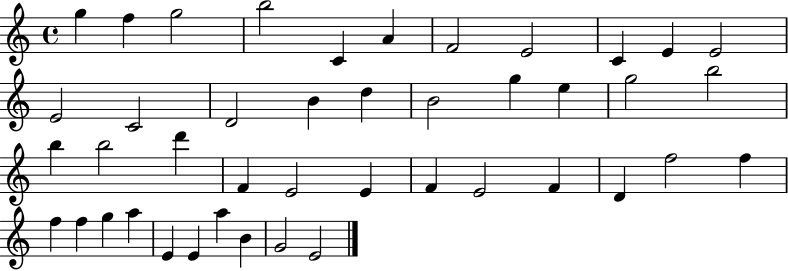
X:1
T:
M:C
L:1/8
K:C
g2 f2 g4 | b4 C2 A2 | F4 E4 | C2 E2 E4 |
E4 C4 | D4 B2 d2 | B4 g2 e2 | g4 b4 |
b2 b4 d'2 | F2 E4 E2 | F2 E4 F2 | D2 f4 f2 |
f2 f2 g2 a2 | E2 E2 a2 B2 | G4 E4 |]